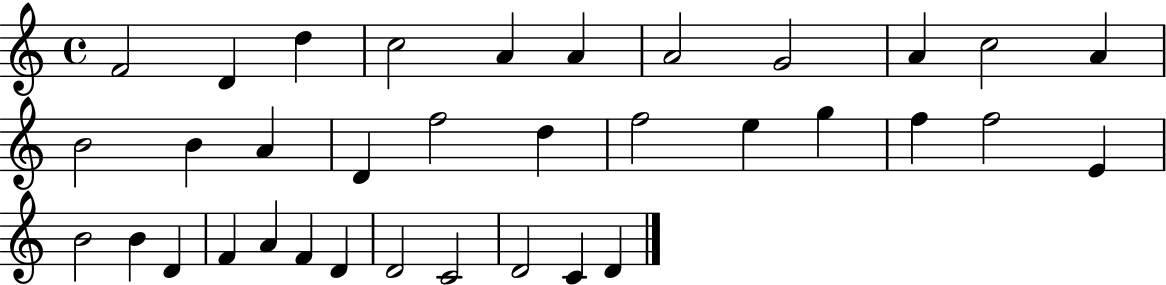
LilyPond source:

{
  \clef treble
  \time 4/4
  \defaultTimeSignature
  \key c \major
  f'2 d'4 d''4 | c''2 a'4 a'4 | a'2 g'2 | a'4 c''2 a'4 | \break b'2 b'4 a'4 | d'4 f''2 d''4 | f''2 e''4 g''4 | f''4 f''2 e'4 | \break b'2 b'4 d'4 | f'4 a'4 f'4 d'4 | d'2 c'2 | d'2 c'4 d'4 | \break \bar "|."
}